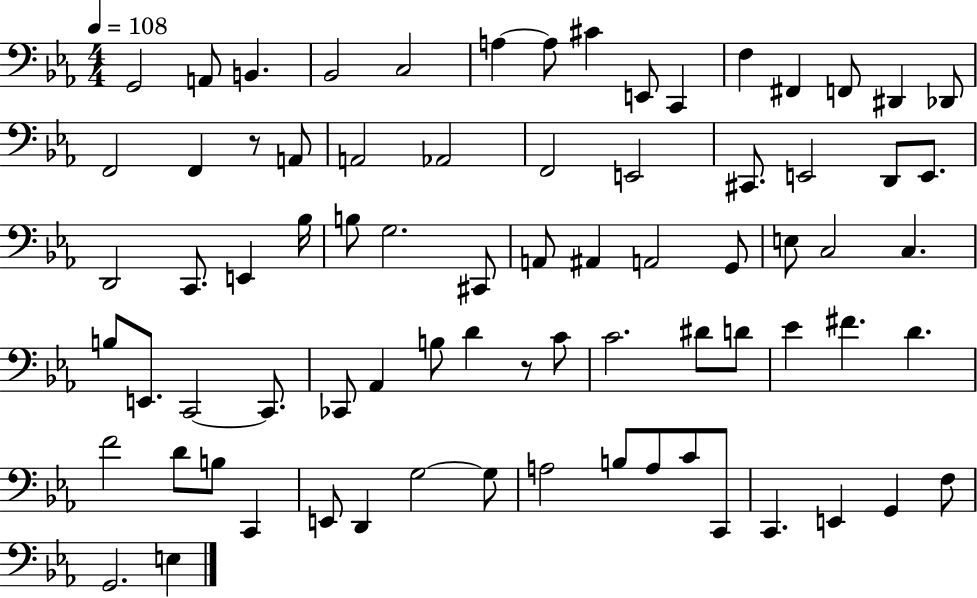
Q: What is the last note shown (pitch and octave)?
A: E3